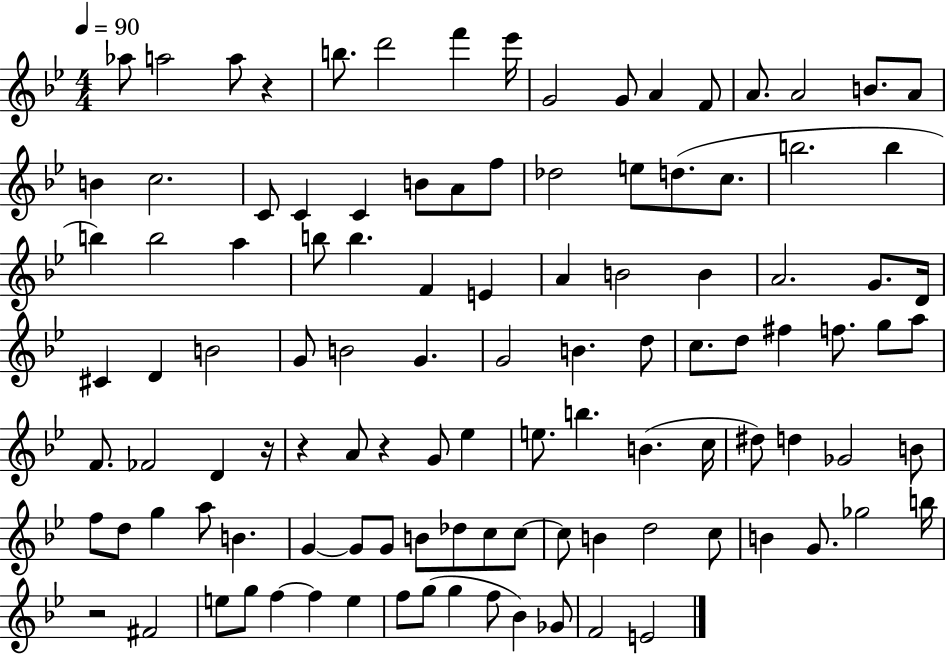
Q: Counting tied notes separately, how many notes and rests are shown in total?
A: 110